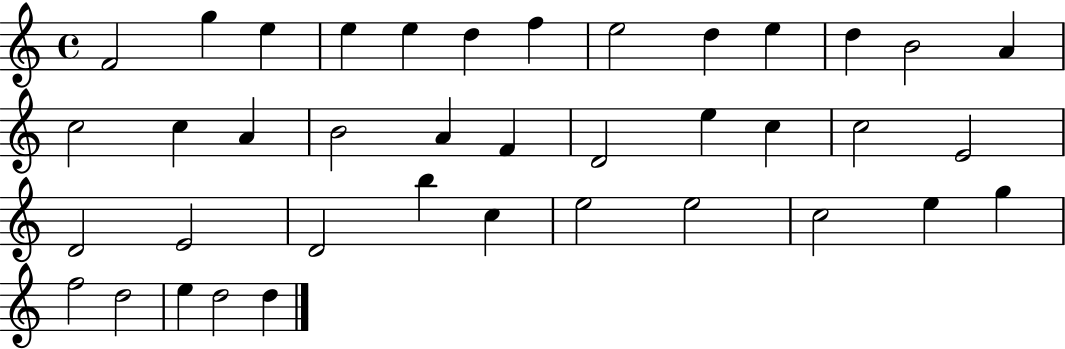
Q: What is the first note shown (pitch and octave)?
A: F4